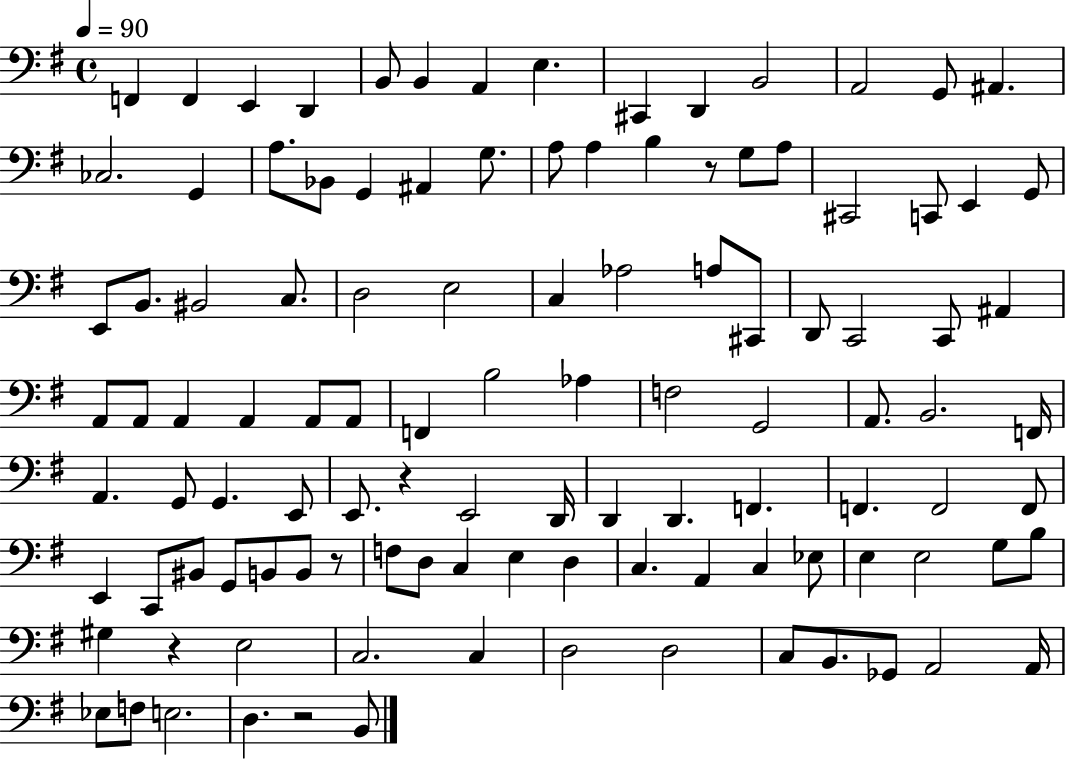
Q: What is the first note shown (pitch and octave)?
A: F2